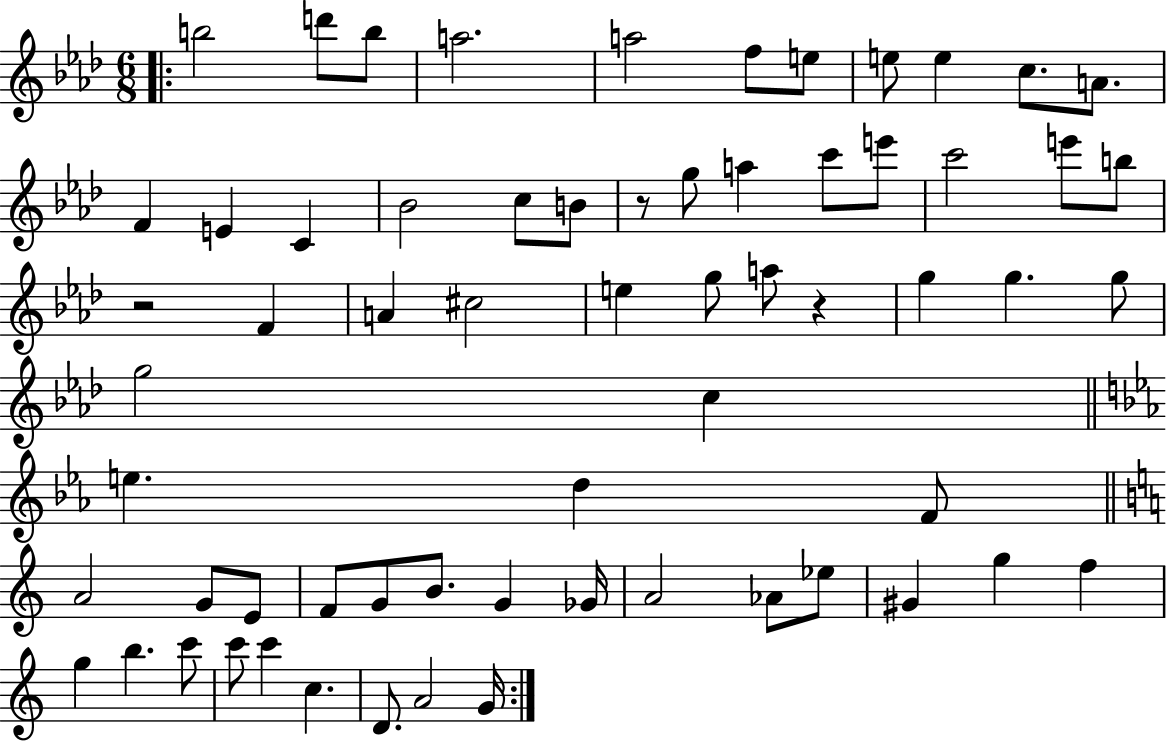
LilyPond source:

{
  \clef treble
  \numericTimeSignature
  \time 6/8
  \key aes \major
  \repeat volta 2 { \bar ".|:" b''2 d'''8 b''8 | a''2. | a''2 f''8 e''8 | e''8 e''4 c''8. a'8. | \break f'4 e'4 c'4 | bes'2 c''8 b'8 | r8 g''8 a''4 c'''8 e'''8 | c'''2 e'''8 b''8 | \break r2 f'4 | a'4 cis''2 | e''4 g''8 a''8 r4 | g''4 g''4. g''8 | \break g''2 c''4 | \bar "||" \break \key c \minor e''4. d''4 f'8 | \bar "||" \break \key a \minor a'2 g'8 e'8 | f'8 g'8 b'8. g'4 ges'16 | a'2 aes'8 ees''8 | gis'4 g''4 f''4 | \break g''4 b''4. c'''8 | c'''8 c'''4 c''4. | d'8. a'2 g'16 | }
}